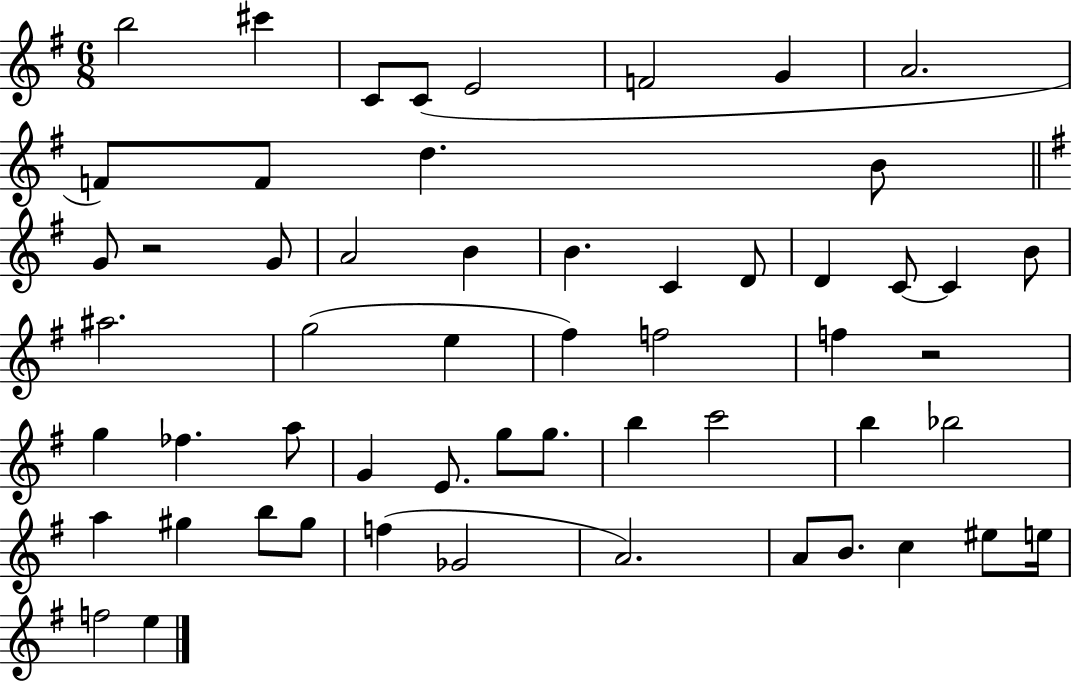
{
  \clef treble
  \numericTimeSignature
  \time 6/8
  \key g \major
  b''2 cis'''4 | c'8 c'8( e'2 | f'2 g'4 | a'2. | \break f'8) f'8 d''4. b'8 | \bar "||" \break \key e \minor g'8 r2 g'8 | a'2 b'4 | b'4. c'4 d'8 | d'4 c'8~ c'4 b'8 | \break ais''2. | g''2( e''4 | fis''4) f''2 | f''4 r2 | \break g''4 fes''4. a''8 | g'4 e'8. g''8 g''8. | b''4 c'''2 | b''4 bes''2 | \break a''4 gis''4 b''8 gis''8 | f''4( ges'2 | a'2.) | a'8 b'8. c''4 eis''8 e''16 | \break f''2 e''4 | \bar "|."
}